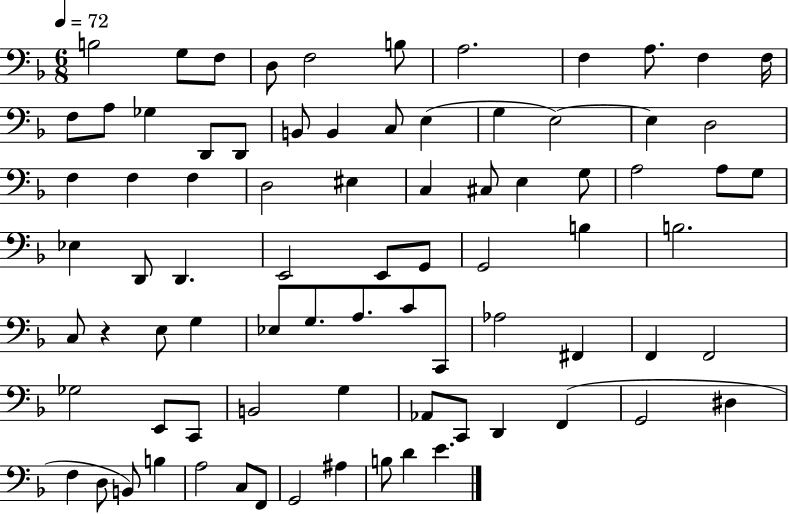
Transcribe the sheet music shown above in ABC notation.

X:1
T:
M:6/8
L:1/8
Q:1/4=72
K:F clef=bass
=B,4 G, F, | D, F,4 =B, | A,6 | F,2 A,3/2 F,2 F,/2 |
F, A, _G,2 D,, D,, | =B,, =B,,2 C, (E,2 | G,2 E,4-) | E,2 D,4 |
F,2 F,2 F,2 | D,4 ^E,2 | C,2 ^C, E,2 G, | A,4 A, G, |
_E,2 D,, D,,3 | E,,4 E,, G,, | G,,4 =B,2 | =B,6 |
C, z2 E, G,2 | _E, G,3/2 A,3/2 C C,, | _A,4 ^F,,2 | F,,2 F,,4 |
_G,4 E,, C,, | =B,,4 G,2 | _A,, C,, D,,2 (F,,2 | G,,4 ^D,2 |
F,2 D, =B,,) =B,2 | A,4 C, F,, | G,,4 ^A,2 | =B, D2 E3 |]